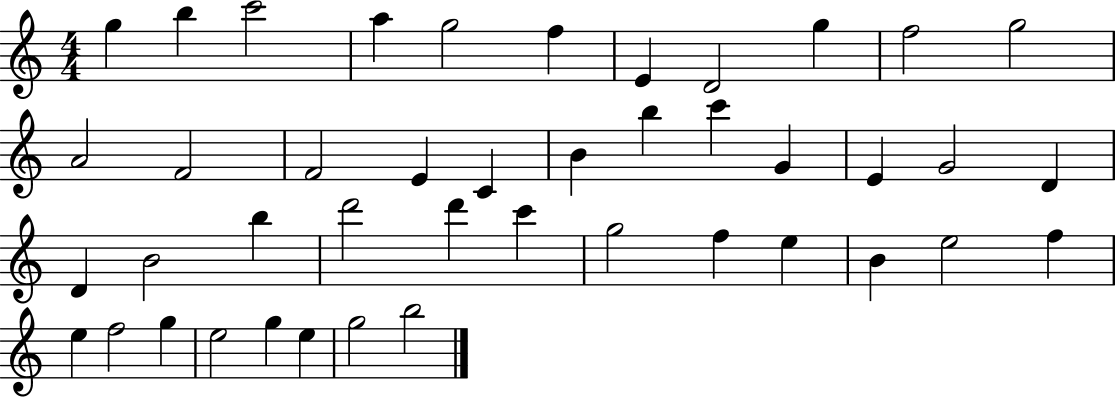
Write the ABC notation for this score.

X:1
T:
M:4/4
L:1/8
K:C
g2 b2 c'4 | a2 g4 f2 | E2 D4 g2 | f4 g4 |
A4 F4 | F4 E2 C2 | B2 b2 c'2 G2 | E2 G4 D2 |
D2 B4 b2 | d'4 d'2 c'2 | g4 f2 e2 | B2 e4 f2 |
e2 f4 g2 | e4 g2 e2 | g4 b4 |]